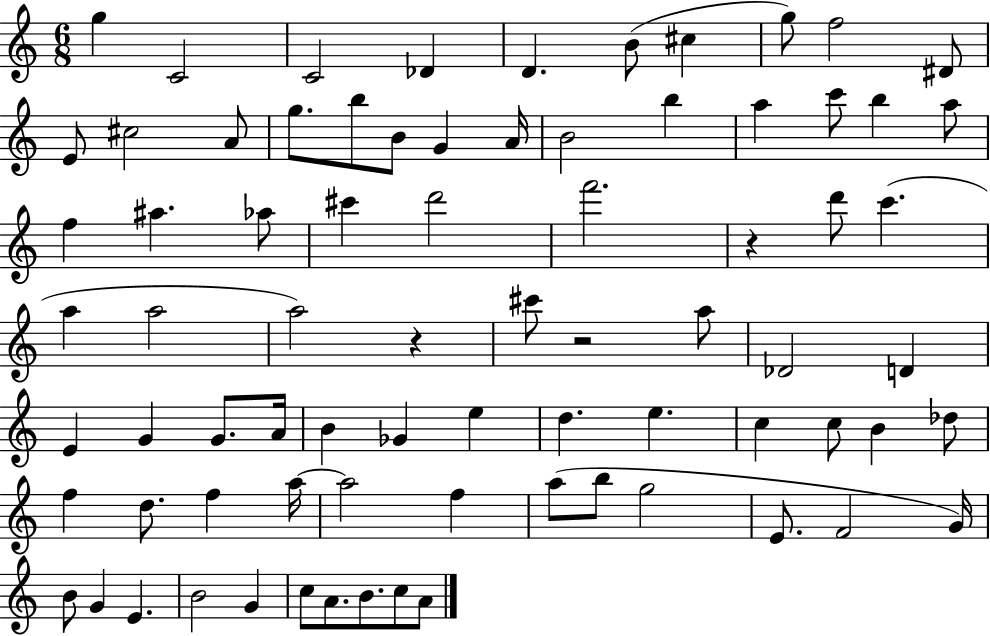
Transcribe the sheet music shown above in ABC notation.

X:1
T:
M:6/8
L:1/8
K:C
g2 C4 | C4 _D2 | D3 (B ^c2 | g) f4 ^D |
E ^c4 A | g3/2 b B G2 A/2 | B4 b2 | a2 c' b2 a |
f2 ^a3 _a | ^c'2 d'4 | f'6 | z2 d' (c'3 |
a2 a4 | a4) z2 | ^c' z4 a | _D4 =D2 |
E2 G2 G3/2 A/2 | B2 _G2 e2 | d3 e3 | c2 c B2 _d |
f2 d3/2 f2 a/2- | a4 f2 | (a b g4 | E3/2 F4 G/2) |
B G2 E3 | B4 G2 | c A3/2 B3/2 c A |]